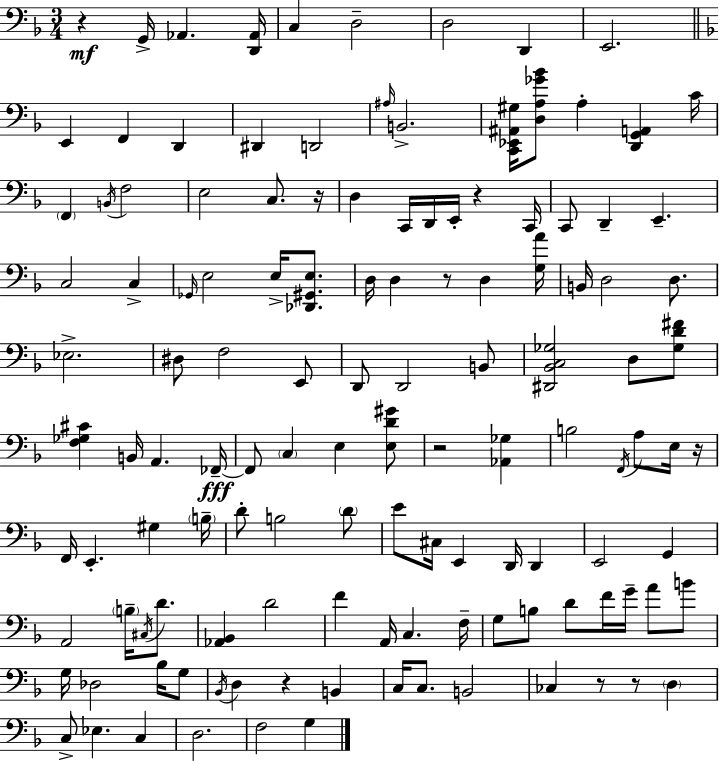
R/q G2/s Ab2/q. [D2,Ab2]/s C3/q D3/h D3/h D2/q E2/h. E2/q F2/q D2/q D#2/q D2/h {A#3/s} B2/h. [C2,Eb2,A#2,G#3]/s [D3,A3,Gb4,Bb4]/e A3/q [D2,G2,A2]/q C4/s F2/q {B2/s} F3/h E3/h C3/e. R/s D3/q C2/s D2/s E2/s R/q C2/s C2/e D2/q E2/q. C3/h C3/q {Gb2/s} E3/h E3/s [Db2,G#2,E3]/e. D3/s D3/q R/e D3/q [G3,A4]/s B2/s D3/h D3/e. Eb3/h. D#3/e F3/h E2/e D2/e D2/h B2/e [D#2,Bb2,C3,Gb3]/h D3/e [Gb3,D4,F#4]/e [F3,Gb3,C#4]/q B2/s A2/q. Fb2/s Fb2/e C3/q E3/q [E3,D4,G#4]/e R/h [Ab2,Gb3]/q B3/h {F2/s} A3/e E3/s R/s F2/s E2/q. G#3/q B3/s D4/e B3/h D4/e E4/e C#3/s E2/q D2/s D2/q E2/h G2/q A2/h B3/s {C#3/s} D4/e. [Ab2,Bb2]/q D4/h F4/q A2/s C3/q. F3/s G3/e B3/e D4/e F4/s G4/s A4/e B4/e G3/s Db3/h Bb3/s G3/e {Bb2/s} D3/q R/q B2/q C3/s C3/e. B2/h Cb3/q R/e R/e D3/q C3/e Eb3/q. C3/q D3/h. F3/h G3/q